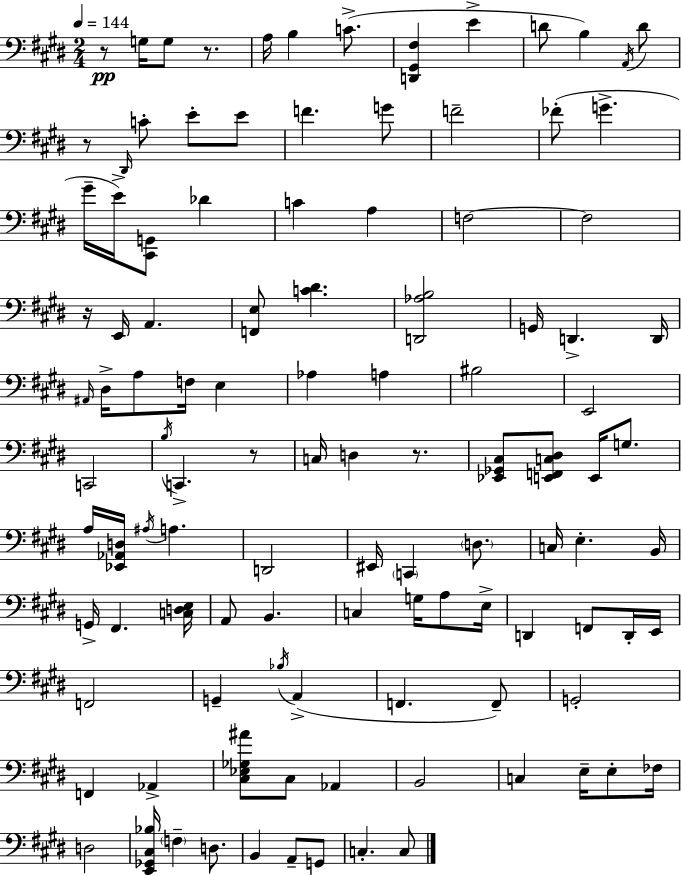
{
  \clef bass
  \numericTimeSignature
  \time 2/4
  \key e \major
  \tempo 4 = 144
  r8\pp g16 g8 r8. | a16 b4 c'8.->( | <d, gis, fis>4 e'4-> | d'8 b4) \acciaccatura { a,16 } d'8 | \break r8 \grace { dis,16 } c'8-. e'8-. e'8 | f'4. g'8 | f'2-- | fes'8-.( g'4.-> | \break gis'16-- e'16->) <cis, g,>8 des'4 | c'4 a4 | f2~ | f2 | \break r16 e,16 a,4. | <f, e>8 <c' dis'>4. | <d, aes b>2 | g,16 d,4.-> d,16 | \break \grace { ais,16 } dis16-> a8 f16 e4 | aes4 a4 | bis2 | e,2 | \break c,2 | \acciaccatura { b16 } c,4.-> r8 | c16 d4 r8. | <ees, ges, cis>8 <e, f, c dis>8 e,16 g8. | \break a16 <ees, aes, d>16 \acciaccatura { ais16 } a4. | d,2 | eis,16 \parenthesize c,4 \parenthesize d8. | c16 e4.-. b,16 | \break g,16-> fis,4. <c d e>16 | a,8 b,4. | c4 g16 a8 e16-> | d,4 f,8 d,16-. e,16 | \break f,2 | g,4-- \acciaccatura { bes16 }( a,4-> | f,4. f,8--) | g,2-. | \break f,4 aes,4-> | <cis ees ges ais'>8 cis8 aes,4 | b,2 | c4 e16-- e8-. fes16 | \break d2 | <e, ges, cis bes>16 \parenthesize f4-- d8. | b,4 a,8-- g,8 | c4.-. c8 | \break \bar "|."
}